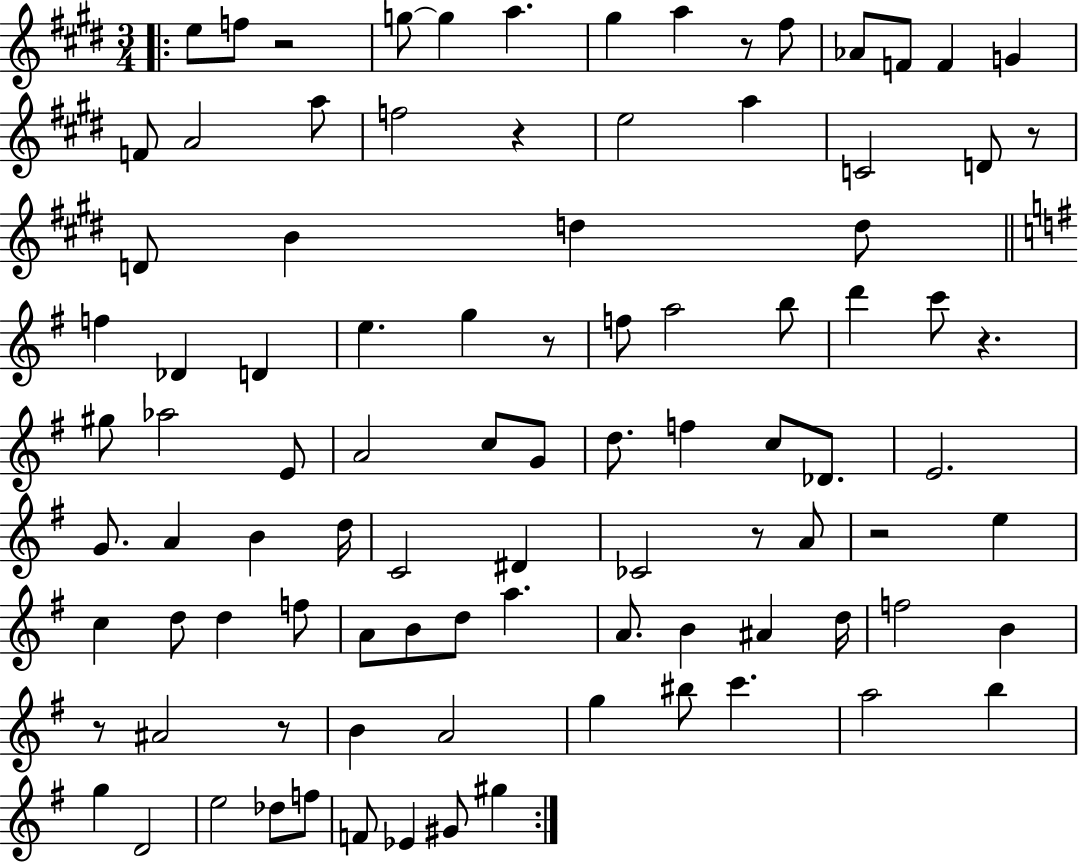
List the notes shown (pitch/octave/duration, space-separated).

E5/e F5/e R/h G5/e G5/q A5/q. G#5/q A5/q R/e F#5/e Ab4/e F4/e F4/q G4/q F4/e A4/h A5/e F5/h R/q E5/h A5/q C4/h D4/e R/e D4/e B4/q D5/q D5/e F5/q Db4/q D4/q E5/q. G5/q R/e F5/e A5/h B5/e D6/q C6/e R/q. G#5/e Ab5/h E4/e A4/h C5/e G4/e D5/e. F5/q C5/e Db4/e. E4/h. G4/e. A4/q B4/q D5/s C4/h D#4/q Cb4/h R/e A4/e R/h E5/q C5/q D5/e D5/q F5/e A4/e B4/e D5/e A5/q. A4/e. B4/q A#4/q D5/s F5/h B4/q R/e A#4/h R/e B4/q A4/h G5/q B#5/e C6/q. A5/h B5/q G5/q D4/h E5/h Db5/e F5/e F4/e Eb4/q G#4/e G#5/q